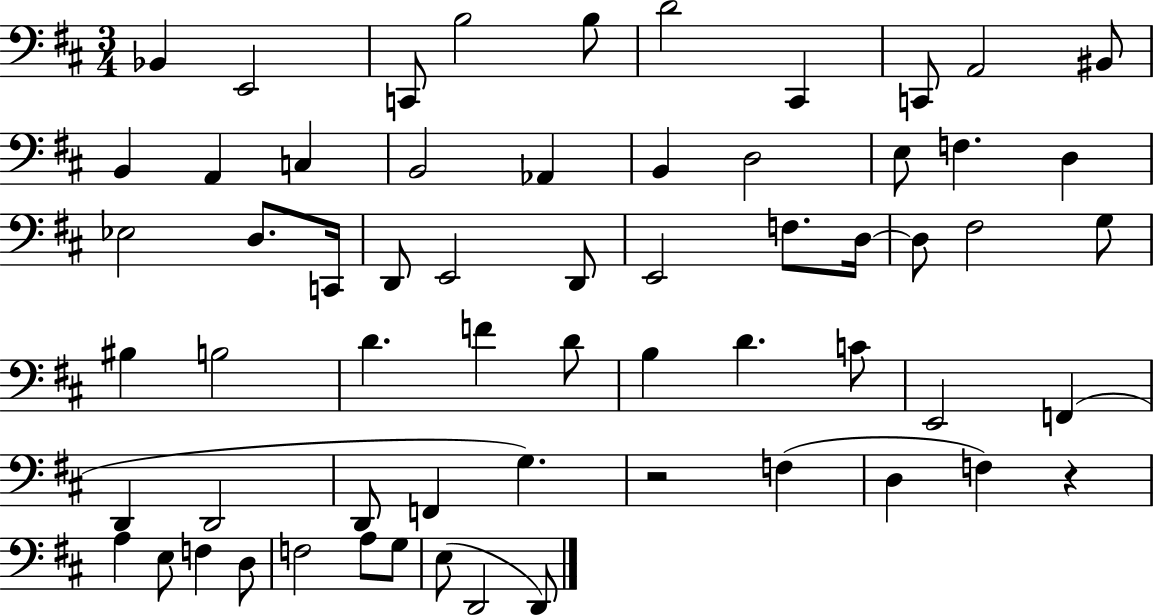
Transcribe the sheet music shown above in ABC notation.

X:1
T:
M:3/4
L:1/8
K:D clef=bass
_B,,2 E,,4 | =C,, B,4 B, | D4 C,,2 | =C,, A,,4 ^B,, |
B,,2 A,,2 =C,2 | B,,4 _A,,2 | B,,2 D,4 | E, =F,3 D,2 |
_E,4 D,3/2 =C,,/2 | D,, E,,4 D,, | E,,4 =F,3/2 D,/2- | D, F,4 G, |
^B,2 =B,4 | D3 =F2 D | B,2 D3 =C | E,,4 (=F,,2 |
D,,2 D,,4 | D,, =F,,2 G,3) | z4 (=F,2 | D,2 =F,2) z2 |
A,2 E, =F,2 D, | =F,4 A, G, | (E, D,,4 D,,) |]